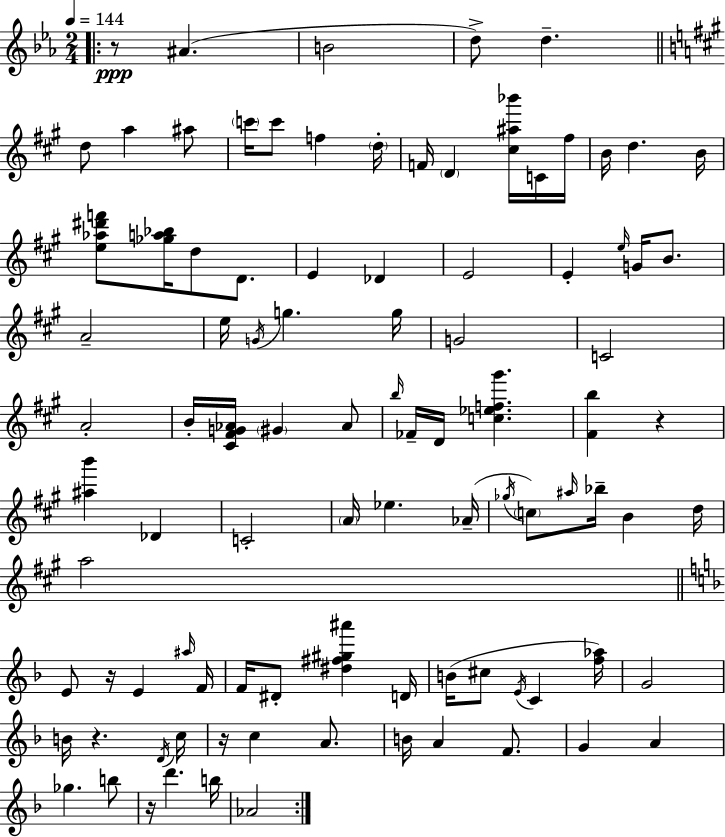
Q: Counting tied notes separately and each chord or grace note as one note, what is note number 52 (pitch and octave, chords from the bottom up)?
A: Eb5